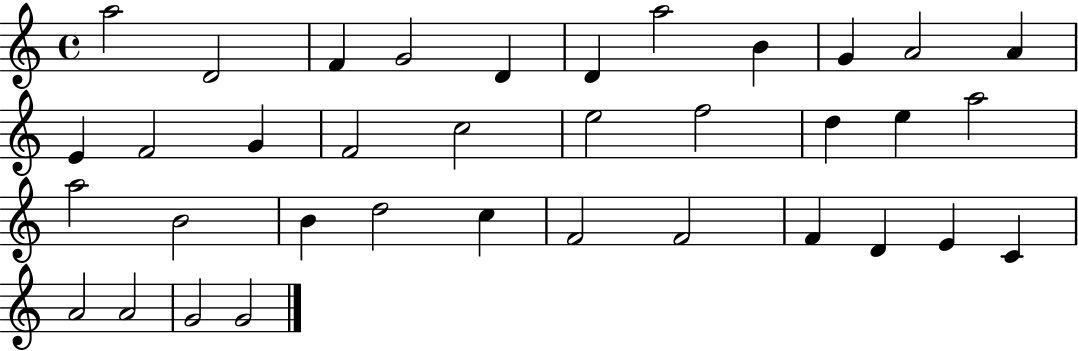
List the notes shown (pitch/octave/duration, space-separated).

A5/h D4/h F4/q G4/h D4/q D4/q A5/h B4/q G4/q A4/h A4/q E4/q F4/h G4/q F4/h C5/h E5/h F5/h D5/q E5/q A5/h A5/h B4/h B4/q D5/h C5/q F4/h F4/h F4/q D4/q E4/q C4/q A4/h A4/h G4/h G4/h